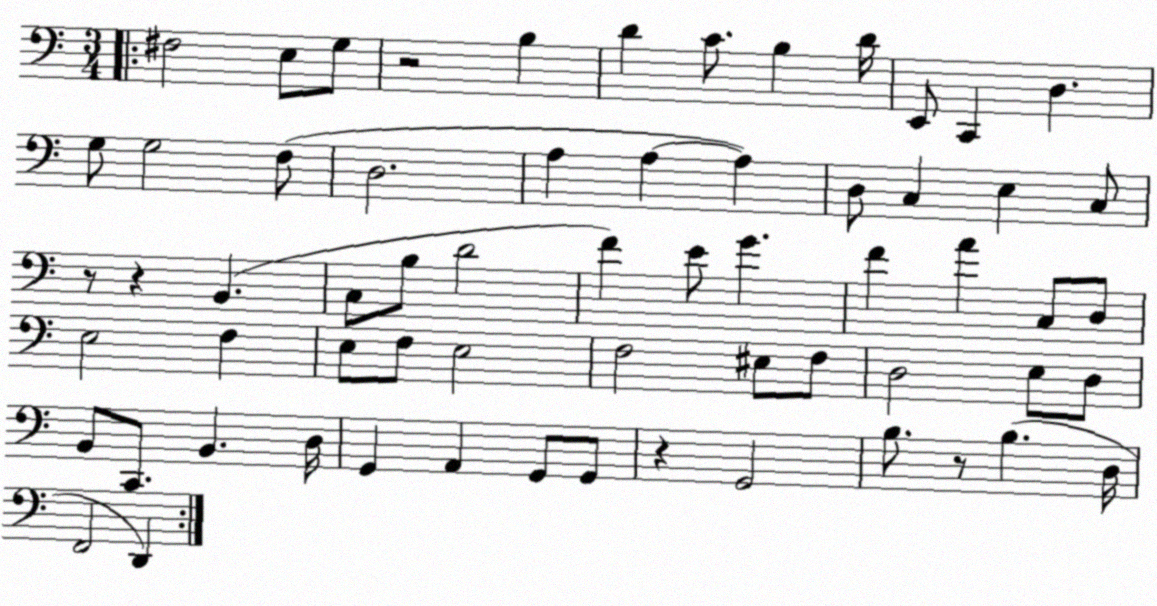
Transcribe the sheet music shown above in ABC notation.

X:1
T:
M:3/4
L:1/8
K:C clef=bass
|: ^F,4 E, G, | z4 B,2 | D2 C3/2 B,2 D/2 | E,, C,,2 D,3 |
G, G,4 (F, | D,6 | A,2 A,2- A,2) | D, C,2 E,2 C, |
z z2 (B,,3 | C, B, D4 | F2) E G3 | F2 A2 C, D, |
E,4 F,2 | E, F, E,4 | F,4 ^E, F, | D,4 E, D, |
B,, C,,3/2 B,,3 D,/2 | G,,2 A,,2 G,, G,, | z2 G,,4 | B,3/2 z (B,3 D,/2 |
F,,4 D,,2) :|